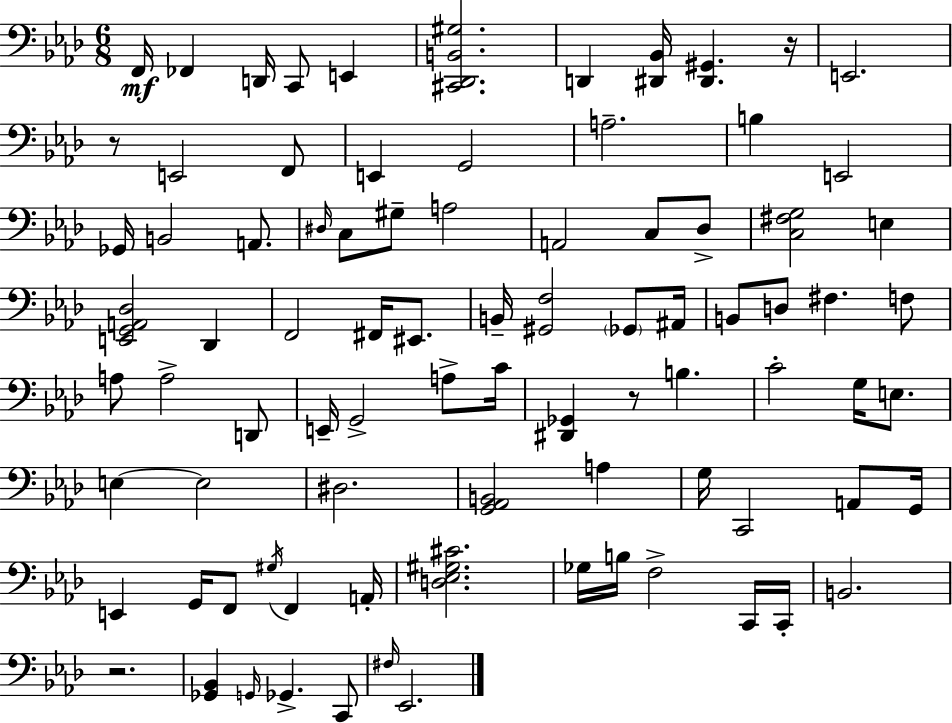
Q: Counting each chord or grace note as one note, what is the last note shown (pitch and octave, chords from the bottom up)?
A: Eb2